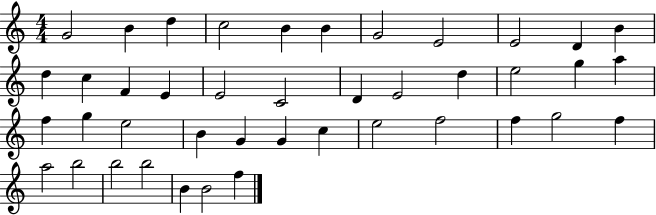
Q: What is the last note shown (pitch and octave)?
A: F5